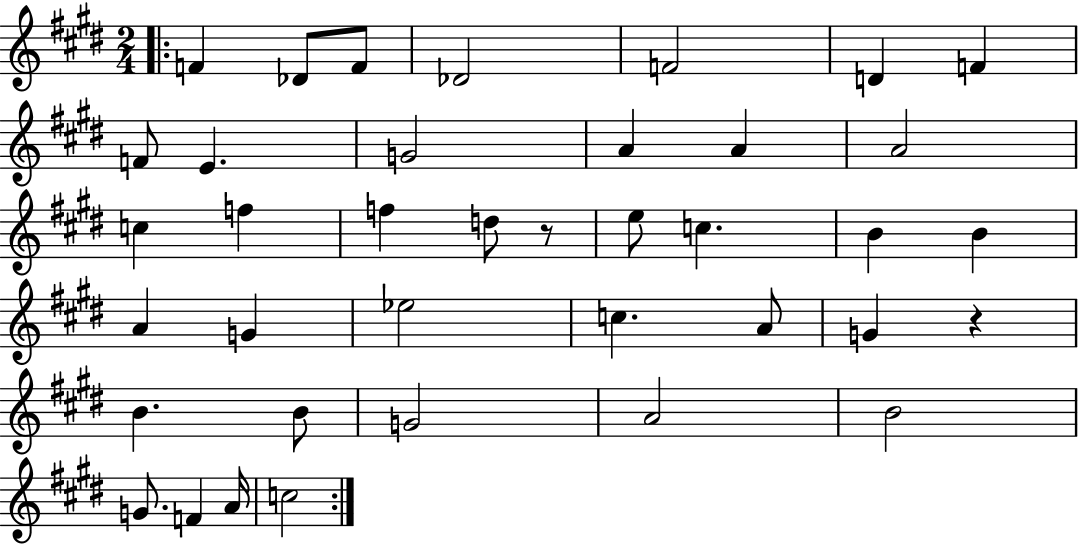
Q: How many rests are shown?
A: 2